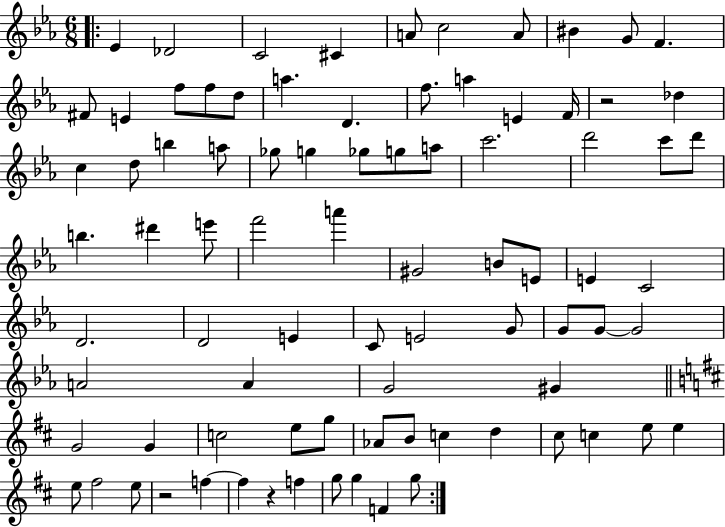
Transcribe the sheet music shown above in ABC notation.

X:1
T:
M:6/8
L:1/8
K:Eb
|: E2 _D4 | C4 ^C2 | =A c4 =A | ^B2 G F3 |
^F =E2 =f =f d | =a3 D3 | f3/2 =a2 =E2 F/2 | z4 _d2 |
c2 d =b2 =a | _g =g2 _g =g =a | c'6 | d'4 c' d' |
=b3 ^d'2 =e' | f'4 =a'2 | ^G4 =B =E | =E2 C4 |
D6 | D4 =E2 | C =E4 G | G G- G4 |
=A4 =A2 | G4 ^G2 ||
K:Bm
G4 G2 | =c4 e g | _A B =c2 d2 | c =c2 e e2 |
e f4 e | z4 =f2- | =f2 z2 =f2 | g g2 =F2 g :|